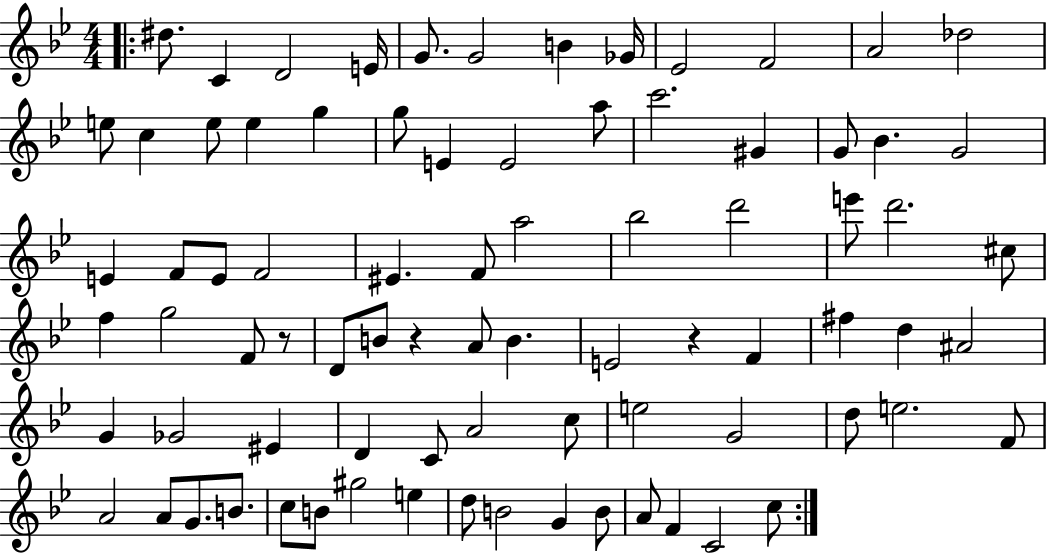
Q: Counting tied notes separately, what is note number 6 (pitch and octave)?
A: G4